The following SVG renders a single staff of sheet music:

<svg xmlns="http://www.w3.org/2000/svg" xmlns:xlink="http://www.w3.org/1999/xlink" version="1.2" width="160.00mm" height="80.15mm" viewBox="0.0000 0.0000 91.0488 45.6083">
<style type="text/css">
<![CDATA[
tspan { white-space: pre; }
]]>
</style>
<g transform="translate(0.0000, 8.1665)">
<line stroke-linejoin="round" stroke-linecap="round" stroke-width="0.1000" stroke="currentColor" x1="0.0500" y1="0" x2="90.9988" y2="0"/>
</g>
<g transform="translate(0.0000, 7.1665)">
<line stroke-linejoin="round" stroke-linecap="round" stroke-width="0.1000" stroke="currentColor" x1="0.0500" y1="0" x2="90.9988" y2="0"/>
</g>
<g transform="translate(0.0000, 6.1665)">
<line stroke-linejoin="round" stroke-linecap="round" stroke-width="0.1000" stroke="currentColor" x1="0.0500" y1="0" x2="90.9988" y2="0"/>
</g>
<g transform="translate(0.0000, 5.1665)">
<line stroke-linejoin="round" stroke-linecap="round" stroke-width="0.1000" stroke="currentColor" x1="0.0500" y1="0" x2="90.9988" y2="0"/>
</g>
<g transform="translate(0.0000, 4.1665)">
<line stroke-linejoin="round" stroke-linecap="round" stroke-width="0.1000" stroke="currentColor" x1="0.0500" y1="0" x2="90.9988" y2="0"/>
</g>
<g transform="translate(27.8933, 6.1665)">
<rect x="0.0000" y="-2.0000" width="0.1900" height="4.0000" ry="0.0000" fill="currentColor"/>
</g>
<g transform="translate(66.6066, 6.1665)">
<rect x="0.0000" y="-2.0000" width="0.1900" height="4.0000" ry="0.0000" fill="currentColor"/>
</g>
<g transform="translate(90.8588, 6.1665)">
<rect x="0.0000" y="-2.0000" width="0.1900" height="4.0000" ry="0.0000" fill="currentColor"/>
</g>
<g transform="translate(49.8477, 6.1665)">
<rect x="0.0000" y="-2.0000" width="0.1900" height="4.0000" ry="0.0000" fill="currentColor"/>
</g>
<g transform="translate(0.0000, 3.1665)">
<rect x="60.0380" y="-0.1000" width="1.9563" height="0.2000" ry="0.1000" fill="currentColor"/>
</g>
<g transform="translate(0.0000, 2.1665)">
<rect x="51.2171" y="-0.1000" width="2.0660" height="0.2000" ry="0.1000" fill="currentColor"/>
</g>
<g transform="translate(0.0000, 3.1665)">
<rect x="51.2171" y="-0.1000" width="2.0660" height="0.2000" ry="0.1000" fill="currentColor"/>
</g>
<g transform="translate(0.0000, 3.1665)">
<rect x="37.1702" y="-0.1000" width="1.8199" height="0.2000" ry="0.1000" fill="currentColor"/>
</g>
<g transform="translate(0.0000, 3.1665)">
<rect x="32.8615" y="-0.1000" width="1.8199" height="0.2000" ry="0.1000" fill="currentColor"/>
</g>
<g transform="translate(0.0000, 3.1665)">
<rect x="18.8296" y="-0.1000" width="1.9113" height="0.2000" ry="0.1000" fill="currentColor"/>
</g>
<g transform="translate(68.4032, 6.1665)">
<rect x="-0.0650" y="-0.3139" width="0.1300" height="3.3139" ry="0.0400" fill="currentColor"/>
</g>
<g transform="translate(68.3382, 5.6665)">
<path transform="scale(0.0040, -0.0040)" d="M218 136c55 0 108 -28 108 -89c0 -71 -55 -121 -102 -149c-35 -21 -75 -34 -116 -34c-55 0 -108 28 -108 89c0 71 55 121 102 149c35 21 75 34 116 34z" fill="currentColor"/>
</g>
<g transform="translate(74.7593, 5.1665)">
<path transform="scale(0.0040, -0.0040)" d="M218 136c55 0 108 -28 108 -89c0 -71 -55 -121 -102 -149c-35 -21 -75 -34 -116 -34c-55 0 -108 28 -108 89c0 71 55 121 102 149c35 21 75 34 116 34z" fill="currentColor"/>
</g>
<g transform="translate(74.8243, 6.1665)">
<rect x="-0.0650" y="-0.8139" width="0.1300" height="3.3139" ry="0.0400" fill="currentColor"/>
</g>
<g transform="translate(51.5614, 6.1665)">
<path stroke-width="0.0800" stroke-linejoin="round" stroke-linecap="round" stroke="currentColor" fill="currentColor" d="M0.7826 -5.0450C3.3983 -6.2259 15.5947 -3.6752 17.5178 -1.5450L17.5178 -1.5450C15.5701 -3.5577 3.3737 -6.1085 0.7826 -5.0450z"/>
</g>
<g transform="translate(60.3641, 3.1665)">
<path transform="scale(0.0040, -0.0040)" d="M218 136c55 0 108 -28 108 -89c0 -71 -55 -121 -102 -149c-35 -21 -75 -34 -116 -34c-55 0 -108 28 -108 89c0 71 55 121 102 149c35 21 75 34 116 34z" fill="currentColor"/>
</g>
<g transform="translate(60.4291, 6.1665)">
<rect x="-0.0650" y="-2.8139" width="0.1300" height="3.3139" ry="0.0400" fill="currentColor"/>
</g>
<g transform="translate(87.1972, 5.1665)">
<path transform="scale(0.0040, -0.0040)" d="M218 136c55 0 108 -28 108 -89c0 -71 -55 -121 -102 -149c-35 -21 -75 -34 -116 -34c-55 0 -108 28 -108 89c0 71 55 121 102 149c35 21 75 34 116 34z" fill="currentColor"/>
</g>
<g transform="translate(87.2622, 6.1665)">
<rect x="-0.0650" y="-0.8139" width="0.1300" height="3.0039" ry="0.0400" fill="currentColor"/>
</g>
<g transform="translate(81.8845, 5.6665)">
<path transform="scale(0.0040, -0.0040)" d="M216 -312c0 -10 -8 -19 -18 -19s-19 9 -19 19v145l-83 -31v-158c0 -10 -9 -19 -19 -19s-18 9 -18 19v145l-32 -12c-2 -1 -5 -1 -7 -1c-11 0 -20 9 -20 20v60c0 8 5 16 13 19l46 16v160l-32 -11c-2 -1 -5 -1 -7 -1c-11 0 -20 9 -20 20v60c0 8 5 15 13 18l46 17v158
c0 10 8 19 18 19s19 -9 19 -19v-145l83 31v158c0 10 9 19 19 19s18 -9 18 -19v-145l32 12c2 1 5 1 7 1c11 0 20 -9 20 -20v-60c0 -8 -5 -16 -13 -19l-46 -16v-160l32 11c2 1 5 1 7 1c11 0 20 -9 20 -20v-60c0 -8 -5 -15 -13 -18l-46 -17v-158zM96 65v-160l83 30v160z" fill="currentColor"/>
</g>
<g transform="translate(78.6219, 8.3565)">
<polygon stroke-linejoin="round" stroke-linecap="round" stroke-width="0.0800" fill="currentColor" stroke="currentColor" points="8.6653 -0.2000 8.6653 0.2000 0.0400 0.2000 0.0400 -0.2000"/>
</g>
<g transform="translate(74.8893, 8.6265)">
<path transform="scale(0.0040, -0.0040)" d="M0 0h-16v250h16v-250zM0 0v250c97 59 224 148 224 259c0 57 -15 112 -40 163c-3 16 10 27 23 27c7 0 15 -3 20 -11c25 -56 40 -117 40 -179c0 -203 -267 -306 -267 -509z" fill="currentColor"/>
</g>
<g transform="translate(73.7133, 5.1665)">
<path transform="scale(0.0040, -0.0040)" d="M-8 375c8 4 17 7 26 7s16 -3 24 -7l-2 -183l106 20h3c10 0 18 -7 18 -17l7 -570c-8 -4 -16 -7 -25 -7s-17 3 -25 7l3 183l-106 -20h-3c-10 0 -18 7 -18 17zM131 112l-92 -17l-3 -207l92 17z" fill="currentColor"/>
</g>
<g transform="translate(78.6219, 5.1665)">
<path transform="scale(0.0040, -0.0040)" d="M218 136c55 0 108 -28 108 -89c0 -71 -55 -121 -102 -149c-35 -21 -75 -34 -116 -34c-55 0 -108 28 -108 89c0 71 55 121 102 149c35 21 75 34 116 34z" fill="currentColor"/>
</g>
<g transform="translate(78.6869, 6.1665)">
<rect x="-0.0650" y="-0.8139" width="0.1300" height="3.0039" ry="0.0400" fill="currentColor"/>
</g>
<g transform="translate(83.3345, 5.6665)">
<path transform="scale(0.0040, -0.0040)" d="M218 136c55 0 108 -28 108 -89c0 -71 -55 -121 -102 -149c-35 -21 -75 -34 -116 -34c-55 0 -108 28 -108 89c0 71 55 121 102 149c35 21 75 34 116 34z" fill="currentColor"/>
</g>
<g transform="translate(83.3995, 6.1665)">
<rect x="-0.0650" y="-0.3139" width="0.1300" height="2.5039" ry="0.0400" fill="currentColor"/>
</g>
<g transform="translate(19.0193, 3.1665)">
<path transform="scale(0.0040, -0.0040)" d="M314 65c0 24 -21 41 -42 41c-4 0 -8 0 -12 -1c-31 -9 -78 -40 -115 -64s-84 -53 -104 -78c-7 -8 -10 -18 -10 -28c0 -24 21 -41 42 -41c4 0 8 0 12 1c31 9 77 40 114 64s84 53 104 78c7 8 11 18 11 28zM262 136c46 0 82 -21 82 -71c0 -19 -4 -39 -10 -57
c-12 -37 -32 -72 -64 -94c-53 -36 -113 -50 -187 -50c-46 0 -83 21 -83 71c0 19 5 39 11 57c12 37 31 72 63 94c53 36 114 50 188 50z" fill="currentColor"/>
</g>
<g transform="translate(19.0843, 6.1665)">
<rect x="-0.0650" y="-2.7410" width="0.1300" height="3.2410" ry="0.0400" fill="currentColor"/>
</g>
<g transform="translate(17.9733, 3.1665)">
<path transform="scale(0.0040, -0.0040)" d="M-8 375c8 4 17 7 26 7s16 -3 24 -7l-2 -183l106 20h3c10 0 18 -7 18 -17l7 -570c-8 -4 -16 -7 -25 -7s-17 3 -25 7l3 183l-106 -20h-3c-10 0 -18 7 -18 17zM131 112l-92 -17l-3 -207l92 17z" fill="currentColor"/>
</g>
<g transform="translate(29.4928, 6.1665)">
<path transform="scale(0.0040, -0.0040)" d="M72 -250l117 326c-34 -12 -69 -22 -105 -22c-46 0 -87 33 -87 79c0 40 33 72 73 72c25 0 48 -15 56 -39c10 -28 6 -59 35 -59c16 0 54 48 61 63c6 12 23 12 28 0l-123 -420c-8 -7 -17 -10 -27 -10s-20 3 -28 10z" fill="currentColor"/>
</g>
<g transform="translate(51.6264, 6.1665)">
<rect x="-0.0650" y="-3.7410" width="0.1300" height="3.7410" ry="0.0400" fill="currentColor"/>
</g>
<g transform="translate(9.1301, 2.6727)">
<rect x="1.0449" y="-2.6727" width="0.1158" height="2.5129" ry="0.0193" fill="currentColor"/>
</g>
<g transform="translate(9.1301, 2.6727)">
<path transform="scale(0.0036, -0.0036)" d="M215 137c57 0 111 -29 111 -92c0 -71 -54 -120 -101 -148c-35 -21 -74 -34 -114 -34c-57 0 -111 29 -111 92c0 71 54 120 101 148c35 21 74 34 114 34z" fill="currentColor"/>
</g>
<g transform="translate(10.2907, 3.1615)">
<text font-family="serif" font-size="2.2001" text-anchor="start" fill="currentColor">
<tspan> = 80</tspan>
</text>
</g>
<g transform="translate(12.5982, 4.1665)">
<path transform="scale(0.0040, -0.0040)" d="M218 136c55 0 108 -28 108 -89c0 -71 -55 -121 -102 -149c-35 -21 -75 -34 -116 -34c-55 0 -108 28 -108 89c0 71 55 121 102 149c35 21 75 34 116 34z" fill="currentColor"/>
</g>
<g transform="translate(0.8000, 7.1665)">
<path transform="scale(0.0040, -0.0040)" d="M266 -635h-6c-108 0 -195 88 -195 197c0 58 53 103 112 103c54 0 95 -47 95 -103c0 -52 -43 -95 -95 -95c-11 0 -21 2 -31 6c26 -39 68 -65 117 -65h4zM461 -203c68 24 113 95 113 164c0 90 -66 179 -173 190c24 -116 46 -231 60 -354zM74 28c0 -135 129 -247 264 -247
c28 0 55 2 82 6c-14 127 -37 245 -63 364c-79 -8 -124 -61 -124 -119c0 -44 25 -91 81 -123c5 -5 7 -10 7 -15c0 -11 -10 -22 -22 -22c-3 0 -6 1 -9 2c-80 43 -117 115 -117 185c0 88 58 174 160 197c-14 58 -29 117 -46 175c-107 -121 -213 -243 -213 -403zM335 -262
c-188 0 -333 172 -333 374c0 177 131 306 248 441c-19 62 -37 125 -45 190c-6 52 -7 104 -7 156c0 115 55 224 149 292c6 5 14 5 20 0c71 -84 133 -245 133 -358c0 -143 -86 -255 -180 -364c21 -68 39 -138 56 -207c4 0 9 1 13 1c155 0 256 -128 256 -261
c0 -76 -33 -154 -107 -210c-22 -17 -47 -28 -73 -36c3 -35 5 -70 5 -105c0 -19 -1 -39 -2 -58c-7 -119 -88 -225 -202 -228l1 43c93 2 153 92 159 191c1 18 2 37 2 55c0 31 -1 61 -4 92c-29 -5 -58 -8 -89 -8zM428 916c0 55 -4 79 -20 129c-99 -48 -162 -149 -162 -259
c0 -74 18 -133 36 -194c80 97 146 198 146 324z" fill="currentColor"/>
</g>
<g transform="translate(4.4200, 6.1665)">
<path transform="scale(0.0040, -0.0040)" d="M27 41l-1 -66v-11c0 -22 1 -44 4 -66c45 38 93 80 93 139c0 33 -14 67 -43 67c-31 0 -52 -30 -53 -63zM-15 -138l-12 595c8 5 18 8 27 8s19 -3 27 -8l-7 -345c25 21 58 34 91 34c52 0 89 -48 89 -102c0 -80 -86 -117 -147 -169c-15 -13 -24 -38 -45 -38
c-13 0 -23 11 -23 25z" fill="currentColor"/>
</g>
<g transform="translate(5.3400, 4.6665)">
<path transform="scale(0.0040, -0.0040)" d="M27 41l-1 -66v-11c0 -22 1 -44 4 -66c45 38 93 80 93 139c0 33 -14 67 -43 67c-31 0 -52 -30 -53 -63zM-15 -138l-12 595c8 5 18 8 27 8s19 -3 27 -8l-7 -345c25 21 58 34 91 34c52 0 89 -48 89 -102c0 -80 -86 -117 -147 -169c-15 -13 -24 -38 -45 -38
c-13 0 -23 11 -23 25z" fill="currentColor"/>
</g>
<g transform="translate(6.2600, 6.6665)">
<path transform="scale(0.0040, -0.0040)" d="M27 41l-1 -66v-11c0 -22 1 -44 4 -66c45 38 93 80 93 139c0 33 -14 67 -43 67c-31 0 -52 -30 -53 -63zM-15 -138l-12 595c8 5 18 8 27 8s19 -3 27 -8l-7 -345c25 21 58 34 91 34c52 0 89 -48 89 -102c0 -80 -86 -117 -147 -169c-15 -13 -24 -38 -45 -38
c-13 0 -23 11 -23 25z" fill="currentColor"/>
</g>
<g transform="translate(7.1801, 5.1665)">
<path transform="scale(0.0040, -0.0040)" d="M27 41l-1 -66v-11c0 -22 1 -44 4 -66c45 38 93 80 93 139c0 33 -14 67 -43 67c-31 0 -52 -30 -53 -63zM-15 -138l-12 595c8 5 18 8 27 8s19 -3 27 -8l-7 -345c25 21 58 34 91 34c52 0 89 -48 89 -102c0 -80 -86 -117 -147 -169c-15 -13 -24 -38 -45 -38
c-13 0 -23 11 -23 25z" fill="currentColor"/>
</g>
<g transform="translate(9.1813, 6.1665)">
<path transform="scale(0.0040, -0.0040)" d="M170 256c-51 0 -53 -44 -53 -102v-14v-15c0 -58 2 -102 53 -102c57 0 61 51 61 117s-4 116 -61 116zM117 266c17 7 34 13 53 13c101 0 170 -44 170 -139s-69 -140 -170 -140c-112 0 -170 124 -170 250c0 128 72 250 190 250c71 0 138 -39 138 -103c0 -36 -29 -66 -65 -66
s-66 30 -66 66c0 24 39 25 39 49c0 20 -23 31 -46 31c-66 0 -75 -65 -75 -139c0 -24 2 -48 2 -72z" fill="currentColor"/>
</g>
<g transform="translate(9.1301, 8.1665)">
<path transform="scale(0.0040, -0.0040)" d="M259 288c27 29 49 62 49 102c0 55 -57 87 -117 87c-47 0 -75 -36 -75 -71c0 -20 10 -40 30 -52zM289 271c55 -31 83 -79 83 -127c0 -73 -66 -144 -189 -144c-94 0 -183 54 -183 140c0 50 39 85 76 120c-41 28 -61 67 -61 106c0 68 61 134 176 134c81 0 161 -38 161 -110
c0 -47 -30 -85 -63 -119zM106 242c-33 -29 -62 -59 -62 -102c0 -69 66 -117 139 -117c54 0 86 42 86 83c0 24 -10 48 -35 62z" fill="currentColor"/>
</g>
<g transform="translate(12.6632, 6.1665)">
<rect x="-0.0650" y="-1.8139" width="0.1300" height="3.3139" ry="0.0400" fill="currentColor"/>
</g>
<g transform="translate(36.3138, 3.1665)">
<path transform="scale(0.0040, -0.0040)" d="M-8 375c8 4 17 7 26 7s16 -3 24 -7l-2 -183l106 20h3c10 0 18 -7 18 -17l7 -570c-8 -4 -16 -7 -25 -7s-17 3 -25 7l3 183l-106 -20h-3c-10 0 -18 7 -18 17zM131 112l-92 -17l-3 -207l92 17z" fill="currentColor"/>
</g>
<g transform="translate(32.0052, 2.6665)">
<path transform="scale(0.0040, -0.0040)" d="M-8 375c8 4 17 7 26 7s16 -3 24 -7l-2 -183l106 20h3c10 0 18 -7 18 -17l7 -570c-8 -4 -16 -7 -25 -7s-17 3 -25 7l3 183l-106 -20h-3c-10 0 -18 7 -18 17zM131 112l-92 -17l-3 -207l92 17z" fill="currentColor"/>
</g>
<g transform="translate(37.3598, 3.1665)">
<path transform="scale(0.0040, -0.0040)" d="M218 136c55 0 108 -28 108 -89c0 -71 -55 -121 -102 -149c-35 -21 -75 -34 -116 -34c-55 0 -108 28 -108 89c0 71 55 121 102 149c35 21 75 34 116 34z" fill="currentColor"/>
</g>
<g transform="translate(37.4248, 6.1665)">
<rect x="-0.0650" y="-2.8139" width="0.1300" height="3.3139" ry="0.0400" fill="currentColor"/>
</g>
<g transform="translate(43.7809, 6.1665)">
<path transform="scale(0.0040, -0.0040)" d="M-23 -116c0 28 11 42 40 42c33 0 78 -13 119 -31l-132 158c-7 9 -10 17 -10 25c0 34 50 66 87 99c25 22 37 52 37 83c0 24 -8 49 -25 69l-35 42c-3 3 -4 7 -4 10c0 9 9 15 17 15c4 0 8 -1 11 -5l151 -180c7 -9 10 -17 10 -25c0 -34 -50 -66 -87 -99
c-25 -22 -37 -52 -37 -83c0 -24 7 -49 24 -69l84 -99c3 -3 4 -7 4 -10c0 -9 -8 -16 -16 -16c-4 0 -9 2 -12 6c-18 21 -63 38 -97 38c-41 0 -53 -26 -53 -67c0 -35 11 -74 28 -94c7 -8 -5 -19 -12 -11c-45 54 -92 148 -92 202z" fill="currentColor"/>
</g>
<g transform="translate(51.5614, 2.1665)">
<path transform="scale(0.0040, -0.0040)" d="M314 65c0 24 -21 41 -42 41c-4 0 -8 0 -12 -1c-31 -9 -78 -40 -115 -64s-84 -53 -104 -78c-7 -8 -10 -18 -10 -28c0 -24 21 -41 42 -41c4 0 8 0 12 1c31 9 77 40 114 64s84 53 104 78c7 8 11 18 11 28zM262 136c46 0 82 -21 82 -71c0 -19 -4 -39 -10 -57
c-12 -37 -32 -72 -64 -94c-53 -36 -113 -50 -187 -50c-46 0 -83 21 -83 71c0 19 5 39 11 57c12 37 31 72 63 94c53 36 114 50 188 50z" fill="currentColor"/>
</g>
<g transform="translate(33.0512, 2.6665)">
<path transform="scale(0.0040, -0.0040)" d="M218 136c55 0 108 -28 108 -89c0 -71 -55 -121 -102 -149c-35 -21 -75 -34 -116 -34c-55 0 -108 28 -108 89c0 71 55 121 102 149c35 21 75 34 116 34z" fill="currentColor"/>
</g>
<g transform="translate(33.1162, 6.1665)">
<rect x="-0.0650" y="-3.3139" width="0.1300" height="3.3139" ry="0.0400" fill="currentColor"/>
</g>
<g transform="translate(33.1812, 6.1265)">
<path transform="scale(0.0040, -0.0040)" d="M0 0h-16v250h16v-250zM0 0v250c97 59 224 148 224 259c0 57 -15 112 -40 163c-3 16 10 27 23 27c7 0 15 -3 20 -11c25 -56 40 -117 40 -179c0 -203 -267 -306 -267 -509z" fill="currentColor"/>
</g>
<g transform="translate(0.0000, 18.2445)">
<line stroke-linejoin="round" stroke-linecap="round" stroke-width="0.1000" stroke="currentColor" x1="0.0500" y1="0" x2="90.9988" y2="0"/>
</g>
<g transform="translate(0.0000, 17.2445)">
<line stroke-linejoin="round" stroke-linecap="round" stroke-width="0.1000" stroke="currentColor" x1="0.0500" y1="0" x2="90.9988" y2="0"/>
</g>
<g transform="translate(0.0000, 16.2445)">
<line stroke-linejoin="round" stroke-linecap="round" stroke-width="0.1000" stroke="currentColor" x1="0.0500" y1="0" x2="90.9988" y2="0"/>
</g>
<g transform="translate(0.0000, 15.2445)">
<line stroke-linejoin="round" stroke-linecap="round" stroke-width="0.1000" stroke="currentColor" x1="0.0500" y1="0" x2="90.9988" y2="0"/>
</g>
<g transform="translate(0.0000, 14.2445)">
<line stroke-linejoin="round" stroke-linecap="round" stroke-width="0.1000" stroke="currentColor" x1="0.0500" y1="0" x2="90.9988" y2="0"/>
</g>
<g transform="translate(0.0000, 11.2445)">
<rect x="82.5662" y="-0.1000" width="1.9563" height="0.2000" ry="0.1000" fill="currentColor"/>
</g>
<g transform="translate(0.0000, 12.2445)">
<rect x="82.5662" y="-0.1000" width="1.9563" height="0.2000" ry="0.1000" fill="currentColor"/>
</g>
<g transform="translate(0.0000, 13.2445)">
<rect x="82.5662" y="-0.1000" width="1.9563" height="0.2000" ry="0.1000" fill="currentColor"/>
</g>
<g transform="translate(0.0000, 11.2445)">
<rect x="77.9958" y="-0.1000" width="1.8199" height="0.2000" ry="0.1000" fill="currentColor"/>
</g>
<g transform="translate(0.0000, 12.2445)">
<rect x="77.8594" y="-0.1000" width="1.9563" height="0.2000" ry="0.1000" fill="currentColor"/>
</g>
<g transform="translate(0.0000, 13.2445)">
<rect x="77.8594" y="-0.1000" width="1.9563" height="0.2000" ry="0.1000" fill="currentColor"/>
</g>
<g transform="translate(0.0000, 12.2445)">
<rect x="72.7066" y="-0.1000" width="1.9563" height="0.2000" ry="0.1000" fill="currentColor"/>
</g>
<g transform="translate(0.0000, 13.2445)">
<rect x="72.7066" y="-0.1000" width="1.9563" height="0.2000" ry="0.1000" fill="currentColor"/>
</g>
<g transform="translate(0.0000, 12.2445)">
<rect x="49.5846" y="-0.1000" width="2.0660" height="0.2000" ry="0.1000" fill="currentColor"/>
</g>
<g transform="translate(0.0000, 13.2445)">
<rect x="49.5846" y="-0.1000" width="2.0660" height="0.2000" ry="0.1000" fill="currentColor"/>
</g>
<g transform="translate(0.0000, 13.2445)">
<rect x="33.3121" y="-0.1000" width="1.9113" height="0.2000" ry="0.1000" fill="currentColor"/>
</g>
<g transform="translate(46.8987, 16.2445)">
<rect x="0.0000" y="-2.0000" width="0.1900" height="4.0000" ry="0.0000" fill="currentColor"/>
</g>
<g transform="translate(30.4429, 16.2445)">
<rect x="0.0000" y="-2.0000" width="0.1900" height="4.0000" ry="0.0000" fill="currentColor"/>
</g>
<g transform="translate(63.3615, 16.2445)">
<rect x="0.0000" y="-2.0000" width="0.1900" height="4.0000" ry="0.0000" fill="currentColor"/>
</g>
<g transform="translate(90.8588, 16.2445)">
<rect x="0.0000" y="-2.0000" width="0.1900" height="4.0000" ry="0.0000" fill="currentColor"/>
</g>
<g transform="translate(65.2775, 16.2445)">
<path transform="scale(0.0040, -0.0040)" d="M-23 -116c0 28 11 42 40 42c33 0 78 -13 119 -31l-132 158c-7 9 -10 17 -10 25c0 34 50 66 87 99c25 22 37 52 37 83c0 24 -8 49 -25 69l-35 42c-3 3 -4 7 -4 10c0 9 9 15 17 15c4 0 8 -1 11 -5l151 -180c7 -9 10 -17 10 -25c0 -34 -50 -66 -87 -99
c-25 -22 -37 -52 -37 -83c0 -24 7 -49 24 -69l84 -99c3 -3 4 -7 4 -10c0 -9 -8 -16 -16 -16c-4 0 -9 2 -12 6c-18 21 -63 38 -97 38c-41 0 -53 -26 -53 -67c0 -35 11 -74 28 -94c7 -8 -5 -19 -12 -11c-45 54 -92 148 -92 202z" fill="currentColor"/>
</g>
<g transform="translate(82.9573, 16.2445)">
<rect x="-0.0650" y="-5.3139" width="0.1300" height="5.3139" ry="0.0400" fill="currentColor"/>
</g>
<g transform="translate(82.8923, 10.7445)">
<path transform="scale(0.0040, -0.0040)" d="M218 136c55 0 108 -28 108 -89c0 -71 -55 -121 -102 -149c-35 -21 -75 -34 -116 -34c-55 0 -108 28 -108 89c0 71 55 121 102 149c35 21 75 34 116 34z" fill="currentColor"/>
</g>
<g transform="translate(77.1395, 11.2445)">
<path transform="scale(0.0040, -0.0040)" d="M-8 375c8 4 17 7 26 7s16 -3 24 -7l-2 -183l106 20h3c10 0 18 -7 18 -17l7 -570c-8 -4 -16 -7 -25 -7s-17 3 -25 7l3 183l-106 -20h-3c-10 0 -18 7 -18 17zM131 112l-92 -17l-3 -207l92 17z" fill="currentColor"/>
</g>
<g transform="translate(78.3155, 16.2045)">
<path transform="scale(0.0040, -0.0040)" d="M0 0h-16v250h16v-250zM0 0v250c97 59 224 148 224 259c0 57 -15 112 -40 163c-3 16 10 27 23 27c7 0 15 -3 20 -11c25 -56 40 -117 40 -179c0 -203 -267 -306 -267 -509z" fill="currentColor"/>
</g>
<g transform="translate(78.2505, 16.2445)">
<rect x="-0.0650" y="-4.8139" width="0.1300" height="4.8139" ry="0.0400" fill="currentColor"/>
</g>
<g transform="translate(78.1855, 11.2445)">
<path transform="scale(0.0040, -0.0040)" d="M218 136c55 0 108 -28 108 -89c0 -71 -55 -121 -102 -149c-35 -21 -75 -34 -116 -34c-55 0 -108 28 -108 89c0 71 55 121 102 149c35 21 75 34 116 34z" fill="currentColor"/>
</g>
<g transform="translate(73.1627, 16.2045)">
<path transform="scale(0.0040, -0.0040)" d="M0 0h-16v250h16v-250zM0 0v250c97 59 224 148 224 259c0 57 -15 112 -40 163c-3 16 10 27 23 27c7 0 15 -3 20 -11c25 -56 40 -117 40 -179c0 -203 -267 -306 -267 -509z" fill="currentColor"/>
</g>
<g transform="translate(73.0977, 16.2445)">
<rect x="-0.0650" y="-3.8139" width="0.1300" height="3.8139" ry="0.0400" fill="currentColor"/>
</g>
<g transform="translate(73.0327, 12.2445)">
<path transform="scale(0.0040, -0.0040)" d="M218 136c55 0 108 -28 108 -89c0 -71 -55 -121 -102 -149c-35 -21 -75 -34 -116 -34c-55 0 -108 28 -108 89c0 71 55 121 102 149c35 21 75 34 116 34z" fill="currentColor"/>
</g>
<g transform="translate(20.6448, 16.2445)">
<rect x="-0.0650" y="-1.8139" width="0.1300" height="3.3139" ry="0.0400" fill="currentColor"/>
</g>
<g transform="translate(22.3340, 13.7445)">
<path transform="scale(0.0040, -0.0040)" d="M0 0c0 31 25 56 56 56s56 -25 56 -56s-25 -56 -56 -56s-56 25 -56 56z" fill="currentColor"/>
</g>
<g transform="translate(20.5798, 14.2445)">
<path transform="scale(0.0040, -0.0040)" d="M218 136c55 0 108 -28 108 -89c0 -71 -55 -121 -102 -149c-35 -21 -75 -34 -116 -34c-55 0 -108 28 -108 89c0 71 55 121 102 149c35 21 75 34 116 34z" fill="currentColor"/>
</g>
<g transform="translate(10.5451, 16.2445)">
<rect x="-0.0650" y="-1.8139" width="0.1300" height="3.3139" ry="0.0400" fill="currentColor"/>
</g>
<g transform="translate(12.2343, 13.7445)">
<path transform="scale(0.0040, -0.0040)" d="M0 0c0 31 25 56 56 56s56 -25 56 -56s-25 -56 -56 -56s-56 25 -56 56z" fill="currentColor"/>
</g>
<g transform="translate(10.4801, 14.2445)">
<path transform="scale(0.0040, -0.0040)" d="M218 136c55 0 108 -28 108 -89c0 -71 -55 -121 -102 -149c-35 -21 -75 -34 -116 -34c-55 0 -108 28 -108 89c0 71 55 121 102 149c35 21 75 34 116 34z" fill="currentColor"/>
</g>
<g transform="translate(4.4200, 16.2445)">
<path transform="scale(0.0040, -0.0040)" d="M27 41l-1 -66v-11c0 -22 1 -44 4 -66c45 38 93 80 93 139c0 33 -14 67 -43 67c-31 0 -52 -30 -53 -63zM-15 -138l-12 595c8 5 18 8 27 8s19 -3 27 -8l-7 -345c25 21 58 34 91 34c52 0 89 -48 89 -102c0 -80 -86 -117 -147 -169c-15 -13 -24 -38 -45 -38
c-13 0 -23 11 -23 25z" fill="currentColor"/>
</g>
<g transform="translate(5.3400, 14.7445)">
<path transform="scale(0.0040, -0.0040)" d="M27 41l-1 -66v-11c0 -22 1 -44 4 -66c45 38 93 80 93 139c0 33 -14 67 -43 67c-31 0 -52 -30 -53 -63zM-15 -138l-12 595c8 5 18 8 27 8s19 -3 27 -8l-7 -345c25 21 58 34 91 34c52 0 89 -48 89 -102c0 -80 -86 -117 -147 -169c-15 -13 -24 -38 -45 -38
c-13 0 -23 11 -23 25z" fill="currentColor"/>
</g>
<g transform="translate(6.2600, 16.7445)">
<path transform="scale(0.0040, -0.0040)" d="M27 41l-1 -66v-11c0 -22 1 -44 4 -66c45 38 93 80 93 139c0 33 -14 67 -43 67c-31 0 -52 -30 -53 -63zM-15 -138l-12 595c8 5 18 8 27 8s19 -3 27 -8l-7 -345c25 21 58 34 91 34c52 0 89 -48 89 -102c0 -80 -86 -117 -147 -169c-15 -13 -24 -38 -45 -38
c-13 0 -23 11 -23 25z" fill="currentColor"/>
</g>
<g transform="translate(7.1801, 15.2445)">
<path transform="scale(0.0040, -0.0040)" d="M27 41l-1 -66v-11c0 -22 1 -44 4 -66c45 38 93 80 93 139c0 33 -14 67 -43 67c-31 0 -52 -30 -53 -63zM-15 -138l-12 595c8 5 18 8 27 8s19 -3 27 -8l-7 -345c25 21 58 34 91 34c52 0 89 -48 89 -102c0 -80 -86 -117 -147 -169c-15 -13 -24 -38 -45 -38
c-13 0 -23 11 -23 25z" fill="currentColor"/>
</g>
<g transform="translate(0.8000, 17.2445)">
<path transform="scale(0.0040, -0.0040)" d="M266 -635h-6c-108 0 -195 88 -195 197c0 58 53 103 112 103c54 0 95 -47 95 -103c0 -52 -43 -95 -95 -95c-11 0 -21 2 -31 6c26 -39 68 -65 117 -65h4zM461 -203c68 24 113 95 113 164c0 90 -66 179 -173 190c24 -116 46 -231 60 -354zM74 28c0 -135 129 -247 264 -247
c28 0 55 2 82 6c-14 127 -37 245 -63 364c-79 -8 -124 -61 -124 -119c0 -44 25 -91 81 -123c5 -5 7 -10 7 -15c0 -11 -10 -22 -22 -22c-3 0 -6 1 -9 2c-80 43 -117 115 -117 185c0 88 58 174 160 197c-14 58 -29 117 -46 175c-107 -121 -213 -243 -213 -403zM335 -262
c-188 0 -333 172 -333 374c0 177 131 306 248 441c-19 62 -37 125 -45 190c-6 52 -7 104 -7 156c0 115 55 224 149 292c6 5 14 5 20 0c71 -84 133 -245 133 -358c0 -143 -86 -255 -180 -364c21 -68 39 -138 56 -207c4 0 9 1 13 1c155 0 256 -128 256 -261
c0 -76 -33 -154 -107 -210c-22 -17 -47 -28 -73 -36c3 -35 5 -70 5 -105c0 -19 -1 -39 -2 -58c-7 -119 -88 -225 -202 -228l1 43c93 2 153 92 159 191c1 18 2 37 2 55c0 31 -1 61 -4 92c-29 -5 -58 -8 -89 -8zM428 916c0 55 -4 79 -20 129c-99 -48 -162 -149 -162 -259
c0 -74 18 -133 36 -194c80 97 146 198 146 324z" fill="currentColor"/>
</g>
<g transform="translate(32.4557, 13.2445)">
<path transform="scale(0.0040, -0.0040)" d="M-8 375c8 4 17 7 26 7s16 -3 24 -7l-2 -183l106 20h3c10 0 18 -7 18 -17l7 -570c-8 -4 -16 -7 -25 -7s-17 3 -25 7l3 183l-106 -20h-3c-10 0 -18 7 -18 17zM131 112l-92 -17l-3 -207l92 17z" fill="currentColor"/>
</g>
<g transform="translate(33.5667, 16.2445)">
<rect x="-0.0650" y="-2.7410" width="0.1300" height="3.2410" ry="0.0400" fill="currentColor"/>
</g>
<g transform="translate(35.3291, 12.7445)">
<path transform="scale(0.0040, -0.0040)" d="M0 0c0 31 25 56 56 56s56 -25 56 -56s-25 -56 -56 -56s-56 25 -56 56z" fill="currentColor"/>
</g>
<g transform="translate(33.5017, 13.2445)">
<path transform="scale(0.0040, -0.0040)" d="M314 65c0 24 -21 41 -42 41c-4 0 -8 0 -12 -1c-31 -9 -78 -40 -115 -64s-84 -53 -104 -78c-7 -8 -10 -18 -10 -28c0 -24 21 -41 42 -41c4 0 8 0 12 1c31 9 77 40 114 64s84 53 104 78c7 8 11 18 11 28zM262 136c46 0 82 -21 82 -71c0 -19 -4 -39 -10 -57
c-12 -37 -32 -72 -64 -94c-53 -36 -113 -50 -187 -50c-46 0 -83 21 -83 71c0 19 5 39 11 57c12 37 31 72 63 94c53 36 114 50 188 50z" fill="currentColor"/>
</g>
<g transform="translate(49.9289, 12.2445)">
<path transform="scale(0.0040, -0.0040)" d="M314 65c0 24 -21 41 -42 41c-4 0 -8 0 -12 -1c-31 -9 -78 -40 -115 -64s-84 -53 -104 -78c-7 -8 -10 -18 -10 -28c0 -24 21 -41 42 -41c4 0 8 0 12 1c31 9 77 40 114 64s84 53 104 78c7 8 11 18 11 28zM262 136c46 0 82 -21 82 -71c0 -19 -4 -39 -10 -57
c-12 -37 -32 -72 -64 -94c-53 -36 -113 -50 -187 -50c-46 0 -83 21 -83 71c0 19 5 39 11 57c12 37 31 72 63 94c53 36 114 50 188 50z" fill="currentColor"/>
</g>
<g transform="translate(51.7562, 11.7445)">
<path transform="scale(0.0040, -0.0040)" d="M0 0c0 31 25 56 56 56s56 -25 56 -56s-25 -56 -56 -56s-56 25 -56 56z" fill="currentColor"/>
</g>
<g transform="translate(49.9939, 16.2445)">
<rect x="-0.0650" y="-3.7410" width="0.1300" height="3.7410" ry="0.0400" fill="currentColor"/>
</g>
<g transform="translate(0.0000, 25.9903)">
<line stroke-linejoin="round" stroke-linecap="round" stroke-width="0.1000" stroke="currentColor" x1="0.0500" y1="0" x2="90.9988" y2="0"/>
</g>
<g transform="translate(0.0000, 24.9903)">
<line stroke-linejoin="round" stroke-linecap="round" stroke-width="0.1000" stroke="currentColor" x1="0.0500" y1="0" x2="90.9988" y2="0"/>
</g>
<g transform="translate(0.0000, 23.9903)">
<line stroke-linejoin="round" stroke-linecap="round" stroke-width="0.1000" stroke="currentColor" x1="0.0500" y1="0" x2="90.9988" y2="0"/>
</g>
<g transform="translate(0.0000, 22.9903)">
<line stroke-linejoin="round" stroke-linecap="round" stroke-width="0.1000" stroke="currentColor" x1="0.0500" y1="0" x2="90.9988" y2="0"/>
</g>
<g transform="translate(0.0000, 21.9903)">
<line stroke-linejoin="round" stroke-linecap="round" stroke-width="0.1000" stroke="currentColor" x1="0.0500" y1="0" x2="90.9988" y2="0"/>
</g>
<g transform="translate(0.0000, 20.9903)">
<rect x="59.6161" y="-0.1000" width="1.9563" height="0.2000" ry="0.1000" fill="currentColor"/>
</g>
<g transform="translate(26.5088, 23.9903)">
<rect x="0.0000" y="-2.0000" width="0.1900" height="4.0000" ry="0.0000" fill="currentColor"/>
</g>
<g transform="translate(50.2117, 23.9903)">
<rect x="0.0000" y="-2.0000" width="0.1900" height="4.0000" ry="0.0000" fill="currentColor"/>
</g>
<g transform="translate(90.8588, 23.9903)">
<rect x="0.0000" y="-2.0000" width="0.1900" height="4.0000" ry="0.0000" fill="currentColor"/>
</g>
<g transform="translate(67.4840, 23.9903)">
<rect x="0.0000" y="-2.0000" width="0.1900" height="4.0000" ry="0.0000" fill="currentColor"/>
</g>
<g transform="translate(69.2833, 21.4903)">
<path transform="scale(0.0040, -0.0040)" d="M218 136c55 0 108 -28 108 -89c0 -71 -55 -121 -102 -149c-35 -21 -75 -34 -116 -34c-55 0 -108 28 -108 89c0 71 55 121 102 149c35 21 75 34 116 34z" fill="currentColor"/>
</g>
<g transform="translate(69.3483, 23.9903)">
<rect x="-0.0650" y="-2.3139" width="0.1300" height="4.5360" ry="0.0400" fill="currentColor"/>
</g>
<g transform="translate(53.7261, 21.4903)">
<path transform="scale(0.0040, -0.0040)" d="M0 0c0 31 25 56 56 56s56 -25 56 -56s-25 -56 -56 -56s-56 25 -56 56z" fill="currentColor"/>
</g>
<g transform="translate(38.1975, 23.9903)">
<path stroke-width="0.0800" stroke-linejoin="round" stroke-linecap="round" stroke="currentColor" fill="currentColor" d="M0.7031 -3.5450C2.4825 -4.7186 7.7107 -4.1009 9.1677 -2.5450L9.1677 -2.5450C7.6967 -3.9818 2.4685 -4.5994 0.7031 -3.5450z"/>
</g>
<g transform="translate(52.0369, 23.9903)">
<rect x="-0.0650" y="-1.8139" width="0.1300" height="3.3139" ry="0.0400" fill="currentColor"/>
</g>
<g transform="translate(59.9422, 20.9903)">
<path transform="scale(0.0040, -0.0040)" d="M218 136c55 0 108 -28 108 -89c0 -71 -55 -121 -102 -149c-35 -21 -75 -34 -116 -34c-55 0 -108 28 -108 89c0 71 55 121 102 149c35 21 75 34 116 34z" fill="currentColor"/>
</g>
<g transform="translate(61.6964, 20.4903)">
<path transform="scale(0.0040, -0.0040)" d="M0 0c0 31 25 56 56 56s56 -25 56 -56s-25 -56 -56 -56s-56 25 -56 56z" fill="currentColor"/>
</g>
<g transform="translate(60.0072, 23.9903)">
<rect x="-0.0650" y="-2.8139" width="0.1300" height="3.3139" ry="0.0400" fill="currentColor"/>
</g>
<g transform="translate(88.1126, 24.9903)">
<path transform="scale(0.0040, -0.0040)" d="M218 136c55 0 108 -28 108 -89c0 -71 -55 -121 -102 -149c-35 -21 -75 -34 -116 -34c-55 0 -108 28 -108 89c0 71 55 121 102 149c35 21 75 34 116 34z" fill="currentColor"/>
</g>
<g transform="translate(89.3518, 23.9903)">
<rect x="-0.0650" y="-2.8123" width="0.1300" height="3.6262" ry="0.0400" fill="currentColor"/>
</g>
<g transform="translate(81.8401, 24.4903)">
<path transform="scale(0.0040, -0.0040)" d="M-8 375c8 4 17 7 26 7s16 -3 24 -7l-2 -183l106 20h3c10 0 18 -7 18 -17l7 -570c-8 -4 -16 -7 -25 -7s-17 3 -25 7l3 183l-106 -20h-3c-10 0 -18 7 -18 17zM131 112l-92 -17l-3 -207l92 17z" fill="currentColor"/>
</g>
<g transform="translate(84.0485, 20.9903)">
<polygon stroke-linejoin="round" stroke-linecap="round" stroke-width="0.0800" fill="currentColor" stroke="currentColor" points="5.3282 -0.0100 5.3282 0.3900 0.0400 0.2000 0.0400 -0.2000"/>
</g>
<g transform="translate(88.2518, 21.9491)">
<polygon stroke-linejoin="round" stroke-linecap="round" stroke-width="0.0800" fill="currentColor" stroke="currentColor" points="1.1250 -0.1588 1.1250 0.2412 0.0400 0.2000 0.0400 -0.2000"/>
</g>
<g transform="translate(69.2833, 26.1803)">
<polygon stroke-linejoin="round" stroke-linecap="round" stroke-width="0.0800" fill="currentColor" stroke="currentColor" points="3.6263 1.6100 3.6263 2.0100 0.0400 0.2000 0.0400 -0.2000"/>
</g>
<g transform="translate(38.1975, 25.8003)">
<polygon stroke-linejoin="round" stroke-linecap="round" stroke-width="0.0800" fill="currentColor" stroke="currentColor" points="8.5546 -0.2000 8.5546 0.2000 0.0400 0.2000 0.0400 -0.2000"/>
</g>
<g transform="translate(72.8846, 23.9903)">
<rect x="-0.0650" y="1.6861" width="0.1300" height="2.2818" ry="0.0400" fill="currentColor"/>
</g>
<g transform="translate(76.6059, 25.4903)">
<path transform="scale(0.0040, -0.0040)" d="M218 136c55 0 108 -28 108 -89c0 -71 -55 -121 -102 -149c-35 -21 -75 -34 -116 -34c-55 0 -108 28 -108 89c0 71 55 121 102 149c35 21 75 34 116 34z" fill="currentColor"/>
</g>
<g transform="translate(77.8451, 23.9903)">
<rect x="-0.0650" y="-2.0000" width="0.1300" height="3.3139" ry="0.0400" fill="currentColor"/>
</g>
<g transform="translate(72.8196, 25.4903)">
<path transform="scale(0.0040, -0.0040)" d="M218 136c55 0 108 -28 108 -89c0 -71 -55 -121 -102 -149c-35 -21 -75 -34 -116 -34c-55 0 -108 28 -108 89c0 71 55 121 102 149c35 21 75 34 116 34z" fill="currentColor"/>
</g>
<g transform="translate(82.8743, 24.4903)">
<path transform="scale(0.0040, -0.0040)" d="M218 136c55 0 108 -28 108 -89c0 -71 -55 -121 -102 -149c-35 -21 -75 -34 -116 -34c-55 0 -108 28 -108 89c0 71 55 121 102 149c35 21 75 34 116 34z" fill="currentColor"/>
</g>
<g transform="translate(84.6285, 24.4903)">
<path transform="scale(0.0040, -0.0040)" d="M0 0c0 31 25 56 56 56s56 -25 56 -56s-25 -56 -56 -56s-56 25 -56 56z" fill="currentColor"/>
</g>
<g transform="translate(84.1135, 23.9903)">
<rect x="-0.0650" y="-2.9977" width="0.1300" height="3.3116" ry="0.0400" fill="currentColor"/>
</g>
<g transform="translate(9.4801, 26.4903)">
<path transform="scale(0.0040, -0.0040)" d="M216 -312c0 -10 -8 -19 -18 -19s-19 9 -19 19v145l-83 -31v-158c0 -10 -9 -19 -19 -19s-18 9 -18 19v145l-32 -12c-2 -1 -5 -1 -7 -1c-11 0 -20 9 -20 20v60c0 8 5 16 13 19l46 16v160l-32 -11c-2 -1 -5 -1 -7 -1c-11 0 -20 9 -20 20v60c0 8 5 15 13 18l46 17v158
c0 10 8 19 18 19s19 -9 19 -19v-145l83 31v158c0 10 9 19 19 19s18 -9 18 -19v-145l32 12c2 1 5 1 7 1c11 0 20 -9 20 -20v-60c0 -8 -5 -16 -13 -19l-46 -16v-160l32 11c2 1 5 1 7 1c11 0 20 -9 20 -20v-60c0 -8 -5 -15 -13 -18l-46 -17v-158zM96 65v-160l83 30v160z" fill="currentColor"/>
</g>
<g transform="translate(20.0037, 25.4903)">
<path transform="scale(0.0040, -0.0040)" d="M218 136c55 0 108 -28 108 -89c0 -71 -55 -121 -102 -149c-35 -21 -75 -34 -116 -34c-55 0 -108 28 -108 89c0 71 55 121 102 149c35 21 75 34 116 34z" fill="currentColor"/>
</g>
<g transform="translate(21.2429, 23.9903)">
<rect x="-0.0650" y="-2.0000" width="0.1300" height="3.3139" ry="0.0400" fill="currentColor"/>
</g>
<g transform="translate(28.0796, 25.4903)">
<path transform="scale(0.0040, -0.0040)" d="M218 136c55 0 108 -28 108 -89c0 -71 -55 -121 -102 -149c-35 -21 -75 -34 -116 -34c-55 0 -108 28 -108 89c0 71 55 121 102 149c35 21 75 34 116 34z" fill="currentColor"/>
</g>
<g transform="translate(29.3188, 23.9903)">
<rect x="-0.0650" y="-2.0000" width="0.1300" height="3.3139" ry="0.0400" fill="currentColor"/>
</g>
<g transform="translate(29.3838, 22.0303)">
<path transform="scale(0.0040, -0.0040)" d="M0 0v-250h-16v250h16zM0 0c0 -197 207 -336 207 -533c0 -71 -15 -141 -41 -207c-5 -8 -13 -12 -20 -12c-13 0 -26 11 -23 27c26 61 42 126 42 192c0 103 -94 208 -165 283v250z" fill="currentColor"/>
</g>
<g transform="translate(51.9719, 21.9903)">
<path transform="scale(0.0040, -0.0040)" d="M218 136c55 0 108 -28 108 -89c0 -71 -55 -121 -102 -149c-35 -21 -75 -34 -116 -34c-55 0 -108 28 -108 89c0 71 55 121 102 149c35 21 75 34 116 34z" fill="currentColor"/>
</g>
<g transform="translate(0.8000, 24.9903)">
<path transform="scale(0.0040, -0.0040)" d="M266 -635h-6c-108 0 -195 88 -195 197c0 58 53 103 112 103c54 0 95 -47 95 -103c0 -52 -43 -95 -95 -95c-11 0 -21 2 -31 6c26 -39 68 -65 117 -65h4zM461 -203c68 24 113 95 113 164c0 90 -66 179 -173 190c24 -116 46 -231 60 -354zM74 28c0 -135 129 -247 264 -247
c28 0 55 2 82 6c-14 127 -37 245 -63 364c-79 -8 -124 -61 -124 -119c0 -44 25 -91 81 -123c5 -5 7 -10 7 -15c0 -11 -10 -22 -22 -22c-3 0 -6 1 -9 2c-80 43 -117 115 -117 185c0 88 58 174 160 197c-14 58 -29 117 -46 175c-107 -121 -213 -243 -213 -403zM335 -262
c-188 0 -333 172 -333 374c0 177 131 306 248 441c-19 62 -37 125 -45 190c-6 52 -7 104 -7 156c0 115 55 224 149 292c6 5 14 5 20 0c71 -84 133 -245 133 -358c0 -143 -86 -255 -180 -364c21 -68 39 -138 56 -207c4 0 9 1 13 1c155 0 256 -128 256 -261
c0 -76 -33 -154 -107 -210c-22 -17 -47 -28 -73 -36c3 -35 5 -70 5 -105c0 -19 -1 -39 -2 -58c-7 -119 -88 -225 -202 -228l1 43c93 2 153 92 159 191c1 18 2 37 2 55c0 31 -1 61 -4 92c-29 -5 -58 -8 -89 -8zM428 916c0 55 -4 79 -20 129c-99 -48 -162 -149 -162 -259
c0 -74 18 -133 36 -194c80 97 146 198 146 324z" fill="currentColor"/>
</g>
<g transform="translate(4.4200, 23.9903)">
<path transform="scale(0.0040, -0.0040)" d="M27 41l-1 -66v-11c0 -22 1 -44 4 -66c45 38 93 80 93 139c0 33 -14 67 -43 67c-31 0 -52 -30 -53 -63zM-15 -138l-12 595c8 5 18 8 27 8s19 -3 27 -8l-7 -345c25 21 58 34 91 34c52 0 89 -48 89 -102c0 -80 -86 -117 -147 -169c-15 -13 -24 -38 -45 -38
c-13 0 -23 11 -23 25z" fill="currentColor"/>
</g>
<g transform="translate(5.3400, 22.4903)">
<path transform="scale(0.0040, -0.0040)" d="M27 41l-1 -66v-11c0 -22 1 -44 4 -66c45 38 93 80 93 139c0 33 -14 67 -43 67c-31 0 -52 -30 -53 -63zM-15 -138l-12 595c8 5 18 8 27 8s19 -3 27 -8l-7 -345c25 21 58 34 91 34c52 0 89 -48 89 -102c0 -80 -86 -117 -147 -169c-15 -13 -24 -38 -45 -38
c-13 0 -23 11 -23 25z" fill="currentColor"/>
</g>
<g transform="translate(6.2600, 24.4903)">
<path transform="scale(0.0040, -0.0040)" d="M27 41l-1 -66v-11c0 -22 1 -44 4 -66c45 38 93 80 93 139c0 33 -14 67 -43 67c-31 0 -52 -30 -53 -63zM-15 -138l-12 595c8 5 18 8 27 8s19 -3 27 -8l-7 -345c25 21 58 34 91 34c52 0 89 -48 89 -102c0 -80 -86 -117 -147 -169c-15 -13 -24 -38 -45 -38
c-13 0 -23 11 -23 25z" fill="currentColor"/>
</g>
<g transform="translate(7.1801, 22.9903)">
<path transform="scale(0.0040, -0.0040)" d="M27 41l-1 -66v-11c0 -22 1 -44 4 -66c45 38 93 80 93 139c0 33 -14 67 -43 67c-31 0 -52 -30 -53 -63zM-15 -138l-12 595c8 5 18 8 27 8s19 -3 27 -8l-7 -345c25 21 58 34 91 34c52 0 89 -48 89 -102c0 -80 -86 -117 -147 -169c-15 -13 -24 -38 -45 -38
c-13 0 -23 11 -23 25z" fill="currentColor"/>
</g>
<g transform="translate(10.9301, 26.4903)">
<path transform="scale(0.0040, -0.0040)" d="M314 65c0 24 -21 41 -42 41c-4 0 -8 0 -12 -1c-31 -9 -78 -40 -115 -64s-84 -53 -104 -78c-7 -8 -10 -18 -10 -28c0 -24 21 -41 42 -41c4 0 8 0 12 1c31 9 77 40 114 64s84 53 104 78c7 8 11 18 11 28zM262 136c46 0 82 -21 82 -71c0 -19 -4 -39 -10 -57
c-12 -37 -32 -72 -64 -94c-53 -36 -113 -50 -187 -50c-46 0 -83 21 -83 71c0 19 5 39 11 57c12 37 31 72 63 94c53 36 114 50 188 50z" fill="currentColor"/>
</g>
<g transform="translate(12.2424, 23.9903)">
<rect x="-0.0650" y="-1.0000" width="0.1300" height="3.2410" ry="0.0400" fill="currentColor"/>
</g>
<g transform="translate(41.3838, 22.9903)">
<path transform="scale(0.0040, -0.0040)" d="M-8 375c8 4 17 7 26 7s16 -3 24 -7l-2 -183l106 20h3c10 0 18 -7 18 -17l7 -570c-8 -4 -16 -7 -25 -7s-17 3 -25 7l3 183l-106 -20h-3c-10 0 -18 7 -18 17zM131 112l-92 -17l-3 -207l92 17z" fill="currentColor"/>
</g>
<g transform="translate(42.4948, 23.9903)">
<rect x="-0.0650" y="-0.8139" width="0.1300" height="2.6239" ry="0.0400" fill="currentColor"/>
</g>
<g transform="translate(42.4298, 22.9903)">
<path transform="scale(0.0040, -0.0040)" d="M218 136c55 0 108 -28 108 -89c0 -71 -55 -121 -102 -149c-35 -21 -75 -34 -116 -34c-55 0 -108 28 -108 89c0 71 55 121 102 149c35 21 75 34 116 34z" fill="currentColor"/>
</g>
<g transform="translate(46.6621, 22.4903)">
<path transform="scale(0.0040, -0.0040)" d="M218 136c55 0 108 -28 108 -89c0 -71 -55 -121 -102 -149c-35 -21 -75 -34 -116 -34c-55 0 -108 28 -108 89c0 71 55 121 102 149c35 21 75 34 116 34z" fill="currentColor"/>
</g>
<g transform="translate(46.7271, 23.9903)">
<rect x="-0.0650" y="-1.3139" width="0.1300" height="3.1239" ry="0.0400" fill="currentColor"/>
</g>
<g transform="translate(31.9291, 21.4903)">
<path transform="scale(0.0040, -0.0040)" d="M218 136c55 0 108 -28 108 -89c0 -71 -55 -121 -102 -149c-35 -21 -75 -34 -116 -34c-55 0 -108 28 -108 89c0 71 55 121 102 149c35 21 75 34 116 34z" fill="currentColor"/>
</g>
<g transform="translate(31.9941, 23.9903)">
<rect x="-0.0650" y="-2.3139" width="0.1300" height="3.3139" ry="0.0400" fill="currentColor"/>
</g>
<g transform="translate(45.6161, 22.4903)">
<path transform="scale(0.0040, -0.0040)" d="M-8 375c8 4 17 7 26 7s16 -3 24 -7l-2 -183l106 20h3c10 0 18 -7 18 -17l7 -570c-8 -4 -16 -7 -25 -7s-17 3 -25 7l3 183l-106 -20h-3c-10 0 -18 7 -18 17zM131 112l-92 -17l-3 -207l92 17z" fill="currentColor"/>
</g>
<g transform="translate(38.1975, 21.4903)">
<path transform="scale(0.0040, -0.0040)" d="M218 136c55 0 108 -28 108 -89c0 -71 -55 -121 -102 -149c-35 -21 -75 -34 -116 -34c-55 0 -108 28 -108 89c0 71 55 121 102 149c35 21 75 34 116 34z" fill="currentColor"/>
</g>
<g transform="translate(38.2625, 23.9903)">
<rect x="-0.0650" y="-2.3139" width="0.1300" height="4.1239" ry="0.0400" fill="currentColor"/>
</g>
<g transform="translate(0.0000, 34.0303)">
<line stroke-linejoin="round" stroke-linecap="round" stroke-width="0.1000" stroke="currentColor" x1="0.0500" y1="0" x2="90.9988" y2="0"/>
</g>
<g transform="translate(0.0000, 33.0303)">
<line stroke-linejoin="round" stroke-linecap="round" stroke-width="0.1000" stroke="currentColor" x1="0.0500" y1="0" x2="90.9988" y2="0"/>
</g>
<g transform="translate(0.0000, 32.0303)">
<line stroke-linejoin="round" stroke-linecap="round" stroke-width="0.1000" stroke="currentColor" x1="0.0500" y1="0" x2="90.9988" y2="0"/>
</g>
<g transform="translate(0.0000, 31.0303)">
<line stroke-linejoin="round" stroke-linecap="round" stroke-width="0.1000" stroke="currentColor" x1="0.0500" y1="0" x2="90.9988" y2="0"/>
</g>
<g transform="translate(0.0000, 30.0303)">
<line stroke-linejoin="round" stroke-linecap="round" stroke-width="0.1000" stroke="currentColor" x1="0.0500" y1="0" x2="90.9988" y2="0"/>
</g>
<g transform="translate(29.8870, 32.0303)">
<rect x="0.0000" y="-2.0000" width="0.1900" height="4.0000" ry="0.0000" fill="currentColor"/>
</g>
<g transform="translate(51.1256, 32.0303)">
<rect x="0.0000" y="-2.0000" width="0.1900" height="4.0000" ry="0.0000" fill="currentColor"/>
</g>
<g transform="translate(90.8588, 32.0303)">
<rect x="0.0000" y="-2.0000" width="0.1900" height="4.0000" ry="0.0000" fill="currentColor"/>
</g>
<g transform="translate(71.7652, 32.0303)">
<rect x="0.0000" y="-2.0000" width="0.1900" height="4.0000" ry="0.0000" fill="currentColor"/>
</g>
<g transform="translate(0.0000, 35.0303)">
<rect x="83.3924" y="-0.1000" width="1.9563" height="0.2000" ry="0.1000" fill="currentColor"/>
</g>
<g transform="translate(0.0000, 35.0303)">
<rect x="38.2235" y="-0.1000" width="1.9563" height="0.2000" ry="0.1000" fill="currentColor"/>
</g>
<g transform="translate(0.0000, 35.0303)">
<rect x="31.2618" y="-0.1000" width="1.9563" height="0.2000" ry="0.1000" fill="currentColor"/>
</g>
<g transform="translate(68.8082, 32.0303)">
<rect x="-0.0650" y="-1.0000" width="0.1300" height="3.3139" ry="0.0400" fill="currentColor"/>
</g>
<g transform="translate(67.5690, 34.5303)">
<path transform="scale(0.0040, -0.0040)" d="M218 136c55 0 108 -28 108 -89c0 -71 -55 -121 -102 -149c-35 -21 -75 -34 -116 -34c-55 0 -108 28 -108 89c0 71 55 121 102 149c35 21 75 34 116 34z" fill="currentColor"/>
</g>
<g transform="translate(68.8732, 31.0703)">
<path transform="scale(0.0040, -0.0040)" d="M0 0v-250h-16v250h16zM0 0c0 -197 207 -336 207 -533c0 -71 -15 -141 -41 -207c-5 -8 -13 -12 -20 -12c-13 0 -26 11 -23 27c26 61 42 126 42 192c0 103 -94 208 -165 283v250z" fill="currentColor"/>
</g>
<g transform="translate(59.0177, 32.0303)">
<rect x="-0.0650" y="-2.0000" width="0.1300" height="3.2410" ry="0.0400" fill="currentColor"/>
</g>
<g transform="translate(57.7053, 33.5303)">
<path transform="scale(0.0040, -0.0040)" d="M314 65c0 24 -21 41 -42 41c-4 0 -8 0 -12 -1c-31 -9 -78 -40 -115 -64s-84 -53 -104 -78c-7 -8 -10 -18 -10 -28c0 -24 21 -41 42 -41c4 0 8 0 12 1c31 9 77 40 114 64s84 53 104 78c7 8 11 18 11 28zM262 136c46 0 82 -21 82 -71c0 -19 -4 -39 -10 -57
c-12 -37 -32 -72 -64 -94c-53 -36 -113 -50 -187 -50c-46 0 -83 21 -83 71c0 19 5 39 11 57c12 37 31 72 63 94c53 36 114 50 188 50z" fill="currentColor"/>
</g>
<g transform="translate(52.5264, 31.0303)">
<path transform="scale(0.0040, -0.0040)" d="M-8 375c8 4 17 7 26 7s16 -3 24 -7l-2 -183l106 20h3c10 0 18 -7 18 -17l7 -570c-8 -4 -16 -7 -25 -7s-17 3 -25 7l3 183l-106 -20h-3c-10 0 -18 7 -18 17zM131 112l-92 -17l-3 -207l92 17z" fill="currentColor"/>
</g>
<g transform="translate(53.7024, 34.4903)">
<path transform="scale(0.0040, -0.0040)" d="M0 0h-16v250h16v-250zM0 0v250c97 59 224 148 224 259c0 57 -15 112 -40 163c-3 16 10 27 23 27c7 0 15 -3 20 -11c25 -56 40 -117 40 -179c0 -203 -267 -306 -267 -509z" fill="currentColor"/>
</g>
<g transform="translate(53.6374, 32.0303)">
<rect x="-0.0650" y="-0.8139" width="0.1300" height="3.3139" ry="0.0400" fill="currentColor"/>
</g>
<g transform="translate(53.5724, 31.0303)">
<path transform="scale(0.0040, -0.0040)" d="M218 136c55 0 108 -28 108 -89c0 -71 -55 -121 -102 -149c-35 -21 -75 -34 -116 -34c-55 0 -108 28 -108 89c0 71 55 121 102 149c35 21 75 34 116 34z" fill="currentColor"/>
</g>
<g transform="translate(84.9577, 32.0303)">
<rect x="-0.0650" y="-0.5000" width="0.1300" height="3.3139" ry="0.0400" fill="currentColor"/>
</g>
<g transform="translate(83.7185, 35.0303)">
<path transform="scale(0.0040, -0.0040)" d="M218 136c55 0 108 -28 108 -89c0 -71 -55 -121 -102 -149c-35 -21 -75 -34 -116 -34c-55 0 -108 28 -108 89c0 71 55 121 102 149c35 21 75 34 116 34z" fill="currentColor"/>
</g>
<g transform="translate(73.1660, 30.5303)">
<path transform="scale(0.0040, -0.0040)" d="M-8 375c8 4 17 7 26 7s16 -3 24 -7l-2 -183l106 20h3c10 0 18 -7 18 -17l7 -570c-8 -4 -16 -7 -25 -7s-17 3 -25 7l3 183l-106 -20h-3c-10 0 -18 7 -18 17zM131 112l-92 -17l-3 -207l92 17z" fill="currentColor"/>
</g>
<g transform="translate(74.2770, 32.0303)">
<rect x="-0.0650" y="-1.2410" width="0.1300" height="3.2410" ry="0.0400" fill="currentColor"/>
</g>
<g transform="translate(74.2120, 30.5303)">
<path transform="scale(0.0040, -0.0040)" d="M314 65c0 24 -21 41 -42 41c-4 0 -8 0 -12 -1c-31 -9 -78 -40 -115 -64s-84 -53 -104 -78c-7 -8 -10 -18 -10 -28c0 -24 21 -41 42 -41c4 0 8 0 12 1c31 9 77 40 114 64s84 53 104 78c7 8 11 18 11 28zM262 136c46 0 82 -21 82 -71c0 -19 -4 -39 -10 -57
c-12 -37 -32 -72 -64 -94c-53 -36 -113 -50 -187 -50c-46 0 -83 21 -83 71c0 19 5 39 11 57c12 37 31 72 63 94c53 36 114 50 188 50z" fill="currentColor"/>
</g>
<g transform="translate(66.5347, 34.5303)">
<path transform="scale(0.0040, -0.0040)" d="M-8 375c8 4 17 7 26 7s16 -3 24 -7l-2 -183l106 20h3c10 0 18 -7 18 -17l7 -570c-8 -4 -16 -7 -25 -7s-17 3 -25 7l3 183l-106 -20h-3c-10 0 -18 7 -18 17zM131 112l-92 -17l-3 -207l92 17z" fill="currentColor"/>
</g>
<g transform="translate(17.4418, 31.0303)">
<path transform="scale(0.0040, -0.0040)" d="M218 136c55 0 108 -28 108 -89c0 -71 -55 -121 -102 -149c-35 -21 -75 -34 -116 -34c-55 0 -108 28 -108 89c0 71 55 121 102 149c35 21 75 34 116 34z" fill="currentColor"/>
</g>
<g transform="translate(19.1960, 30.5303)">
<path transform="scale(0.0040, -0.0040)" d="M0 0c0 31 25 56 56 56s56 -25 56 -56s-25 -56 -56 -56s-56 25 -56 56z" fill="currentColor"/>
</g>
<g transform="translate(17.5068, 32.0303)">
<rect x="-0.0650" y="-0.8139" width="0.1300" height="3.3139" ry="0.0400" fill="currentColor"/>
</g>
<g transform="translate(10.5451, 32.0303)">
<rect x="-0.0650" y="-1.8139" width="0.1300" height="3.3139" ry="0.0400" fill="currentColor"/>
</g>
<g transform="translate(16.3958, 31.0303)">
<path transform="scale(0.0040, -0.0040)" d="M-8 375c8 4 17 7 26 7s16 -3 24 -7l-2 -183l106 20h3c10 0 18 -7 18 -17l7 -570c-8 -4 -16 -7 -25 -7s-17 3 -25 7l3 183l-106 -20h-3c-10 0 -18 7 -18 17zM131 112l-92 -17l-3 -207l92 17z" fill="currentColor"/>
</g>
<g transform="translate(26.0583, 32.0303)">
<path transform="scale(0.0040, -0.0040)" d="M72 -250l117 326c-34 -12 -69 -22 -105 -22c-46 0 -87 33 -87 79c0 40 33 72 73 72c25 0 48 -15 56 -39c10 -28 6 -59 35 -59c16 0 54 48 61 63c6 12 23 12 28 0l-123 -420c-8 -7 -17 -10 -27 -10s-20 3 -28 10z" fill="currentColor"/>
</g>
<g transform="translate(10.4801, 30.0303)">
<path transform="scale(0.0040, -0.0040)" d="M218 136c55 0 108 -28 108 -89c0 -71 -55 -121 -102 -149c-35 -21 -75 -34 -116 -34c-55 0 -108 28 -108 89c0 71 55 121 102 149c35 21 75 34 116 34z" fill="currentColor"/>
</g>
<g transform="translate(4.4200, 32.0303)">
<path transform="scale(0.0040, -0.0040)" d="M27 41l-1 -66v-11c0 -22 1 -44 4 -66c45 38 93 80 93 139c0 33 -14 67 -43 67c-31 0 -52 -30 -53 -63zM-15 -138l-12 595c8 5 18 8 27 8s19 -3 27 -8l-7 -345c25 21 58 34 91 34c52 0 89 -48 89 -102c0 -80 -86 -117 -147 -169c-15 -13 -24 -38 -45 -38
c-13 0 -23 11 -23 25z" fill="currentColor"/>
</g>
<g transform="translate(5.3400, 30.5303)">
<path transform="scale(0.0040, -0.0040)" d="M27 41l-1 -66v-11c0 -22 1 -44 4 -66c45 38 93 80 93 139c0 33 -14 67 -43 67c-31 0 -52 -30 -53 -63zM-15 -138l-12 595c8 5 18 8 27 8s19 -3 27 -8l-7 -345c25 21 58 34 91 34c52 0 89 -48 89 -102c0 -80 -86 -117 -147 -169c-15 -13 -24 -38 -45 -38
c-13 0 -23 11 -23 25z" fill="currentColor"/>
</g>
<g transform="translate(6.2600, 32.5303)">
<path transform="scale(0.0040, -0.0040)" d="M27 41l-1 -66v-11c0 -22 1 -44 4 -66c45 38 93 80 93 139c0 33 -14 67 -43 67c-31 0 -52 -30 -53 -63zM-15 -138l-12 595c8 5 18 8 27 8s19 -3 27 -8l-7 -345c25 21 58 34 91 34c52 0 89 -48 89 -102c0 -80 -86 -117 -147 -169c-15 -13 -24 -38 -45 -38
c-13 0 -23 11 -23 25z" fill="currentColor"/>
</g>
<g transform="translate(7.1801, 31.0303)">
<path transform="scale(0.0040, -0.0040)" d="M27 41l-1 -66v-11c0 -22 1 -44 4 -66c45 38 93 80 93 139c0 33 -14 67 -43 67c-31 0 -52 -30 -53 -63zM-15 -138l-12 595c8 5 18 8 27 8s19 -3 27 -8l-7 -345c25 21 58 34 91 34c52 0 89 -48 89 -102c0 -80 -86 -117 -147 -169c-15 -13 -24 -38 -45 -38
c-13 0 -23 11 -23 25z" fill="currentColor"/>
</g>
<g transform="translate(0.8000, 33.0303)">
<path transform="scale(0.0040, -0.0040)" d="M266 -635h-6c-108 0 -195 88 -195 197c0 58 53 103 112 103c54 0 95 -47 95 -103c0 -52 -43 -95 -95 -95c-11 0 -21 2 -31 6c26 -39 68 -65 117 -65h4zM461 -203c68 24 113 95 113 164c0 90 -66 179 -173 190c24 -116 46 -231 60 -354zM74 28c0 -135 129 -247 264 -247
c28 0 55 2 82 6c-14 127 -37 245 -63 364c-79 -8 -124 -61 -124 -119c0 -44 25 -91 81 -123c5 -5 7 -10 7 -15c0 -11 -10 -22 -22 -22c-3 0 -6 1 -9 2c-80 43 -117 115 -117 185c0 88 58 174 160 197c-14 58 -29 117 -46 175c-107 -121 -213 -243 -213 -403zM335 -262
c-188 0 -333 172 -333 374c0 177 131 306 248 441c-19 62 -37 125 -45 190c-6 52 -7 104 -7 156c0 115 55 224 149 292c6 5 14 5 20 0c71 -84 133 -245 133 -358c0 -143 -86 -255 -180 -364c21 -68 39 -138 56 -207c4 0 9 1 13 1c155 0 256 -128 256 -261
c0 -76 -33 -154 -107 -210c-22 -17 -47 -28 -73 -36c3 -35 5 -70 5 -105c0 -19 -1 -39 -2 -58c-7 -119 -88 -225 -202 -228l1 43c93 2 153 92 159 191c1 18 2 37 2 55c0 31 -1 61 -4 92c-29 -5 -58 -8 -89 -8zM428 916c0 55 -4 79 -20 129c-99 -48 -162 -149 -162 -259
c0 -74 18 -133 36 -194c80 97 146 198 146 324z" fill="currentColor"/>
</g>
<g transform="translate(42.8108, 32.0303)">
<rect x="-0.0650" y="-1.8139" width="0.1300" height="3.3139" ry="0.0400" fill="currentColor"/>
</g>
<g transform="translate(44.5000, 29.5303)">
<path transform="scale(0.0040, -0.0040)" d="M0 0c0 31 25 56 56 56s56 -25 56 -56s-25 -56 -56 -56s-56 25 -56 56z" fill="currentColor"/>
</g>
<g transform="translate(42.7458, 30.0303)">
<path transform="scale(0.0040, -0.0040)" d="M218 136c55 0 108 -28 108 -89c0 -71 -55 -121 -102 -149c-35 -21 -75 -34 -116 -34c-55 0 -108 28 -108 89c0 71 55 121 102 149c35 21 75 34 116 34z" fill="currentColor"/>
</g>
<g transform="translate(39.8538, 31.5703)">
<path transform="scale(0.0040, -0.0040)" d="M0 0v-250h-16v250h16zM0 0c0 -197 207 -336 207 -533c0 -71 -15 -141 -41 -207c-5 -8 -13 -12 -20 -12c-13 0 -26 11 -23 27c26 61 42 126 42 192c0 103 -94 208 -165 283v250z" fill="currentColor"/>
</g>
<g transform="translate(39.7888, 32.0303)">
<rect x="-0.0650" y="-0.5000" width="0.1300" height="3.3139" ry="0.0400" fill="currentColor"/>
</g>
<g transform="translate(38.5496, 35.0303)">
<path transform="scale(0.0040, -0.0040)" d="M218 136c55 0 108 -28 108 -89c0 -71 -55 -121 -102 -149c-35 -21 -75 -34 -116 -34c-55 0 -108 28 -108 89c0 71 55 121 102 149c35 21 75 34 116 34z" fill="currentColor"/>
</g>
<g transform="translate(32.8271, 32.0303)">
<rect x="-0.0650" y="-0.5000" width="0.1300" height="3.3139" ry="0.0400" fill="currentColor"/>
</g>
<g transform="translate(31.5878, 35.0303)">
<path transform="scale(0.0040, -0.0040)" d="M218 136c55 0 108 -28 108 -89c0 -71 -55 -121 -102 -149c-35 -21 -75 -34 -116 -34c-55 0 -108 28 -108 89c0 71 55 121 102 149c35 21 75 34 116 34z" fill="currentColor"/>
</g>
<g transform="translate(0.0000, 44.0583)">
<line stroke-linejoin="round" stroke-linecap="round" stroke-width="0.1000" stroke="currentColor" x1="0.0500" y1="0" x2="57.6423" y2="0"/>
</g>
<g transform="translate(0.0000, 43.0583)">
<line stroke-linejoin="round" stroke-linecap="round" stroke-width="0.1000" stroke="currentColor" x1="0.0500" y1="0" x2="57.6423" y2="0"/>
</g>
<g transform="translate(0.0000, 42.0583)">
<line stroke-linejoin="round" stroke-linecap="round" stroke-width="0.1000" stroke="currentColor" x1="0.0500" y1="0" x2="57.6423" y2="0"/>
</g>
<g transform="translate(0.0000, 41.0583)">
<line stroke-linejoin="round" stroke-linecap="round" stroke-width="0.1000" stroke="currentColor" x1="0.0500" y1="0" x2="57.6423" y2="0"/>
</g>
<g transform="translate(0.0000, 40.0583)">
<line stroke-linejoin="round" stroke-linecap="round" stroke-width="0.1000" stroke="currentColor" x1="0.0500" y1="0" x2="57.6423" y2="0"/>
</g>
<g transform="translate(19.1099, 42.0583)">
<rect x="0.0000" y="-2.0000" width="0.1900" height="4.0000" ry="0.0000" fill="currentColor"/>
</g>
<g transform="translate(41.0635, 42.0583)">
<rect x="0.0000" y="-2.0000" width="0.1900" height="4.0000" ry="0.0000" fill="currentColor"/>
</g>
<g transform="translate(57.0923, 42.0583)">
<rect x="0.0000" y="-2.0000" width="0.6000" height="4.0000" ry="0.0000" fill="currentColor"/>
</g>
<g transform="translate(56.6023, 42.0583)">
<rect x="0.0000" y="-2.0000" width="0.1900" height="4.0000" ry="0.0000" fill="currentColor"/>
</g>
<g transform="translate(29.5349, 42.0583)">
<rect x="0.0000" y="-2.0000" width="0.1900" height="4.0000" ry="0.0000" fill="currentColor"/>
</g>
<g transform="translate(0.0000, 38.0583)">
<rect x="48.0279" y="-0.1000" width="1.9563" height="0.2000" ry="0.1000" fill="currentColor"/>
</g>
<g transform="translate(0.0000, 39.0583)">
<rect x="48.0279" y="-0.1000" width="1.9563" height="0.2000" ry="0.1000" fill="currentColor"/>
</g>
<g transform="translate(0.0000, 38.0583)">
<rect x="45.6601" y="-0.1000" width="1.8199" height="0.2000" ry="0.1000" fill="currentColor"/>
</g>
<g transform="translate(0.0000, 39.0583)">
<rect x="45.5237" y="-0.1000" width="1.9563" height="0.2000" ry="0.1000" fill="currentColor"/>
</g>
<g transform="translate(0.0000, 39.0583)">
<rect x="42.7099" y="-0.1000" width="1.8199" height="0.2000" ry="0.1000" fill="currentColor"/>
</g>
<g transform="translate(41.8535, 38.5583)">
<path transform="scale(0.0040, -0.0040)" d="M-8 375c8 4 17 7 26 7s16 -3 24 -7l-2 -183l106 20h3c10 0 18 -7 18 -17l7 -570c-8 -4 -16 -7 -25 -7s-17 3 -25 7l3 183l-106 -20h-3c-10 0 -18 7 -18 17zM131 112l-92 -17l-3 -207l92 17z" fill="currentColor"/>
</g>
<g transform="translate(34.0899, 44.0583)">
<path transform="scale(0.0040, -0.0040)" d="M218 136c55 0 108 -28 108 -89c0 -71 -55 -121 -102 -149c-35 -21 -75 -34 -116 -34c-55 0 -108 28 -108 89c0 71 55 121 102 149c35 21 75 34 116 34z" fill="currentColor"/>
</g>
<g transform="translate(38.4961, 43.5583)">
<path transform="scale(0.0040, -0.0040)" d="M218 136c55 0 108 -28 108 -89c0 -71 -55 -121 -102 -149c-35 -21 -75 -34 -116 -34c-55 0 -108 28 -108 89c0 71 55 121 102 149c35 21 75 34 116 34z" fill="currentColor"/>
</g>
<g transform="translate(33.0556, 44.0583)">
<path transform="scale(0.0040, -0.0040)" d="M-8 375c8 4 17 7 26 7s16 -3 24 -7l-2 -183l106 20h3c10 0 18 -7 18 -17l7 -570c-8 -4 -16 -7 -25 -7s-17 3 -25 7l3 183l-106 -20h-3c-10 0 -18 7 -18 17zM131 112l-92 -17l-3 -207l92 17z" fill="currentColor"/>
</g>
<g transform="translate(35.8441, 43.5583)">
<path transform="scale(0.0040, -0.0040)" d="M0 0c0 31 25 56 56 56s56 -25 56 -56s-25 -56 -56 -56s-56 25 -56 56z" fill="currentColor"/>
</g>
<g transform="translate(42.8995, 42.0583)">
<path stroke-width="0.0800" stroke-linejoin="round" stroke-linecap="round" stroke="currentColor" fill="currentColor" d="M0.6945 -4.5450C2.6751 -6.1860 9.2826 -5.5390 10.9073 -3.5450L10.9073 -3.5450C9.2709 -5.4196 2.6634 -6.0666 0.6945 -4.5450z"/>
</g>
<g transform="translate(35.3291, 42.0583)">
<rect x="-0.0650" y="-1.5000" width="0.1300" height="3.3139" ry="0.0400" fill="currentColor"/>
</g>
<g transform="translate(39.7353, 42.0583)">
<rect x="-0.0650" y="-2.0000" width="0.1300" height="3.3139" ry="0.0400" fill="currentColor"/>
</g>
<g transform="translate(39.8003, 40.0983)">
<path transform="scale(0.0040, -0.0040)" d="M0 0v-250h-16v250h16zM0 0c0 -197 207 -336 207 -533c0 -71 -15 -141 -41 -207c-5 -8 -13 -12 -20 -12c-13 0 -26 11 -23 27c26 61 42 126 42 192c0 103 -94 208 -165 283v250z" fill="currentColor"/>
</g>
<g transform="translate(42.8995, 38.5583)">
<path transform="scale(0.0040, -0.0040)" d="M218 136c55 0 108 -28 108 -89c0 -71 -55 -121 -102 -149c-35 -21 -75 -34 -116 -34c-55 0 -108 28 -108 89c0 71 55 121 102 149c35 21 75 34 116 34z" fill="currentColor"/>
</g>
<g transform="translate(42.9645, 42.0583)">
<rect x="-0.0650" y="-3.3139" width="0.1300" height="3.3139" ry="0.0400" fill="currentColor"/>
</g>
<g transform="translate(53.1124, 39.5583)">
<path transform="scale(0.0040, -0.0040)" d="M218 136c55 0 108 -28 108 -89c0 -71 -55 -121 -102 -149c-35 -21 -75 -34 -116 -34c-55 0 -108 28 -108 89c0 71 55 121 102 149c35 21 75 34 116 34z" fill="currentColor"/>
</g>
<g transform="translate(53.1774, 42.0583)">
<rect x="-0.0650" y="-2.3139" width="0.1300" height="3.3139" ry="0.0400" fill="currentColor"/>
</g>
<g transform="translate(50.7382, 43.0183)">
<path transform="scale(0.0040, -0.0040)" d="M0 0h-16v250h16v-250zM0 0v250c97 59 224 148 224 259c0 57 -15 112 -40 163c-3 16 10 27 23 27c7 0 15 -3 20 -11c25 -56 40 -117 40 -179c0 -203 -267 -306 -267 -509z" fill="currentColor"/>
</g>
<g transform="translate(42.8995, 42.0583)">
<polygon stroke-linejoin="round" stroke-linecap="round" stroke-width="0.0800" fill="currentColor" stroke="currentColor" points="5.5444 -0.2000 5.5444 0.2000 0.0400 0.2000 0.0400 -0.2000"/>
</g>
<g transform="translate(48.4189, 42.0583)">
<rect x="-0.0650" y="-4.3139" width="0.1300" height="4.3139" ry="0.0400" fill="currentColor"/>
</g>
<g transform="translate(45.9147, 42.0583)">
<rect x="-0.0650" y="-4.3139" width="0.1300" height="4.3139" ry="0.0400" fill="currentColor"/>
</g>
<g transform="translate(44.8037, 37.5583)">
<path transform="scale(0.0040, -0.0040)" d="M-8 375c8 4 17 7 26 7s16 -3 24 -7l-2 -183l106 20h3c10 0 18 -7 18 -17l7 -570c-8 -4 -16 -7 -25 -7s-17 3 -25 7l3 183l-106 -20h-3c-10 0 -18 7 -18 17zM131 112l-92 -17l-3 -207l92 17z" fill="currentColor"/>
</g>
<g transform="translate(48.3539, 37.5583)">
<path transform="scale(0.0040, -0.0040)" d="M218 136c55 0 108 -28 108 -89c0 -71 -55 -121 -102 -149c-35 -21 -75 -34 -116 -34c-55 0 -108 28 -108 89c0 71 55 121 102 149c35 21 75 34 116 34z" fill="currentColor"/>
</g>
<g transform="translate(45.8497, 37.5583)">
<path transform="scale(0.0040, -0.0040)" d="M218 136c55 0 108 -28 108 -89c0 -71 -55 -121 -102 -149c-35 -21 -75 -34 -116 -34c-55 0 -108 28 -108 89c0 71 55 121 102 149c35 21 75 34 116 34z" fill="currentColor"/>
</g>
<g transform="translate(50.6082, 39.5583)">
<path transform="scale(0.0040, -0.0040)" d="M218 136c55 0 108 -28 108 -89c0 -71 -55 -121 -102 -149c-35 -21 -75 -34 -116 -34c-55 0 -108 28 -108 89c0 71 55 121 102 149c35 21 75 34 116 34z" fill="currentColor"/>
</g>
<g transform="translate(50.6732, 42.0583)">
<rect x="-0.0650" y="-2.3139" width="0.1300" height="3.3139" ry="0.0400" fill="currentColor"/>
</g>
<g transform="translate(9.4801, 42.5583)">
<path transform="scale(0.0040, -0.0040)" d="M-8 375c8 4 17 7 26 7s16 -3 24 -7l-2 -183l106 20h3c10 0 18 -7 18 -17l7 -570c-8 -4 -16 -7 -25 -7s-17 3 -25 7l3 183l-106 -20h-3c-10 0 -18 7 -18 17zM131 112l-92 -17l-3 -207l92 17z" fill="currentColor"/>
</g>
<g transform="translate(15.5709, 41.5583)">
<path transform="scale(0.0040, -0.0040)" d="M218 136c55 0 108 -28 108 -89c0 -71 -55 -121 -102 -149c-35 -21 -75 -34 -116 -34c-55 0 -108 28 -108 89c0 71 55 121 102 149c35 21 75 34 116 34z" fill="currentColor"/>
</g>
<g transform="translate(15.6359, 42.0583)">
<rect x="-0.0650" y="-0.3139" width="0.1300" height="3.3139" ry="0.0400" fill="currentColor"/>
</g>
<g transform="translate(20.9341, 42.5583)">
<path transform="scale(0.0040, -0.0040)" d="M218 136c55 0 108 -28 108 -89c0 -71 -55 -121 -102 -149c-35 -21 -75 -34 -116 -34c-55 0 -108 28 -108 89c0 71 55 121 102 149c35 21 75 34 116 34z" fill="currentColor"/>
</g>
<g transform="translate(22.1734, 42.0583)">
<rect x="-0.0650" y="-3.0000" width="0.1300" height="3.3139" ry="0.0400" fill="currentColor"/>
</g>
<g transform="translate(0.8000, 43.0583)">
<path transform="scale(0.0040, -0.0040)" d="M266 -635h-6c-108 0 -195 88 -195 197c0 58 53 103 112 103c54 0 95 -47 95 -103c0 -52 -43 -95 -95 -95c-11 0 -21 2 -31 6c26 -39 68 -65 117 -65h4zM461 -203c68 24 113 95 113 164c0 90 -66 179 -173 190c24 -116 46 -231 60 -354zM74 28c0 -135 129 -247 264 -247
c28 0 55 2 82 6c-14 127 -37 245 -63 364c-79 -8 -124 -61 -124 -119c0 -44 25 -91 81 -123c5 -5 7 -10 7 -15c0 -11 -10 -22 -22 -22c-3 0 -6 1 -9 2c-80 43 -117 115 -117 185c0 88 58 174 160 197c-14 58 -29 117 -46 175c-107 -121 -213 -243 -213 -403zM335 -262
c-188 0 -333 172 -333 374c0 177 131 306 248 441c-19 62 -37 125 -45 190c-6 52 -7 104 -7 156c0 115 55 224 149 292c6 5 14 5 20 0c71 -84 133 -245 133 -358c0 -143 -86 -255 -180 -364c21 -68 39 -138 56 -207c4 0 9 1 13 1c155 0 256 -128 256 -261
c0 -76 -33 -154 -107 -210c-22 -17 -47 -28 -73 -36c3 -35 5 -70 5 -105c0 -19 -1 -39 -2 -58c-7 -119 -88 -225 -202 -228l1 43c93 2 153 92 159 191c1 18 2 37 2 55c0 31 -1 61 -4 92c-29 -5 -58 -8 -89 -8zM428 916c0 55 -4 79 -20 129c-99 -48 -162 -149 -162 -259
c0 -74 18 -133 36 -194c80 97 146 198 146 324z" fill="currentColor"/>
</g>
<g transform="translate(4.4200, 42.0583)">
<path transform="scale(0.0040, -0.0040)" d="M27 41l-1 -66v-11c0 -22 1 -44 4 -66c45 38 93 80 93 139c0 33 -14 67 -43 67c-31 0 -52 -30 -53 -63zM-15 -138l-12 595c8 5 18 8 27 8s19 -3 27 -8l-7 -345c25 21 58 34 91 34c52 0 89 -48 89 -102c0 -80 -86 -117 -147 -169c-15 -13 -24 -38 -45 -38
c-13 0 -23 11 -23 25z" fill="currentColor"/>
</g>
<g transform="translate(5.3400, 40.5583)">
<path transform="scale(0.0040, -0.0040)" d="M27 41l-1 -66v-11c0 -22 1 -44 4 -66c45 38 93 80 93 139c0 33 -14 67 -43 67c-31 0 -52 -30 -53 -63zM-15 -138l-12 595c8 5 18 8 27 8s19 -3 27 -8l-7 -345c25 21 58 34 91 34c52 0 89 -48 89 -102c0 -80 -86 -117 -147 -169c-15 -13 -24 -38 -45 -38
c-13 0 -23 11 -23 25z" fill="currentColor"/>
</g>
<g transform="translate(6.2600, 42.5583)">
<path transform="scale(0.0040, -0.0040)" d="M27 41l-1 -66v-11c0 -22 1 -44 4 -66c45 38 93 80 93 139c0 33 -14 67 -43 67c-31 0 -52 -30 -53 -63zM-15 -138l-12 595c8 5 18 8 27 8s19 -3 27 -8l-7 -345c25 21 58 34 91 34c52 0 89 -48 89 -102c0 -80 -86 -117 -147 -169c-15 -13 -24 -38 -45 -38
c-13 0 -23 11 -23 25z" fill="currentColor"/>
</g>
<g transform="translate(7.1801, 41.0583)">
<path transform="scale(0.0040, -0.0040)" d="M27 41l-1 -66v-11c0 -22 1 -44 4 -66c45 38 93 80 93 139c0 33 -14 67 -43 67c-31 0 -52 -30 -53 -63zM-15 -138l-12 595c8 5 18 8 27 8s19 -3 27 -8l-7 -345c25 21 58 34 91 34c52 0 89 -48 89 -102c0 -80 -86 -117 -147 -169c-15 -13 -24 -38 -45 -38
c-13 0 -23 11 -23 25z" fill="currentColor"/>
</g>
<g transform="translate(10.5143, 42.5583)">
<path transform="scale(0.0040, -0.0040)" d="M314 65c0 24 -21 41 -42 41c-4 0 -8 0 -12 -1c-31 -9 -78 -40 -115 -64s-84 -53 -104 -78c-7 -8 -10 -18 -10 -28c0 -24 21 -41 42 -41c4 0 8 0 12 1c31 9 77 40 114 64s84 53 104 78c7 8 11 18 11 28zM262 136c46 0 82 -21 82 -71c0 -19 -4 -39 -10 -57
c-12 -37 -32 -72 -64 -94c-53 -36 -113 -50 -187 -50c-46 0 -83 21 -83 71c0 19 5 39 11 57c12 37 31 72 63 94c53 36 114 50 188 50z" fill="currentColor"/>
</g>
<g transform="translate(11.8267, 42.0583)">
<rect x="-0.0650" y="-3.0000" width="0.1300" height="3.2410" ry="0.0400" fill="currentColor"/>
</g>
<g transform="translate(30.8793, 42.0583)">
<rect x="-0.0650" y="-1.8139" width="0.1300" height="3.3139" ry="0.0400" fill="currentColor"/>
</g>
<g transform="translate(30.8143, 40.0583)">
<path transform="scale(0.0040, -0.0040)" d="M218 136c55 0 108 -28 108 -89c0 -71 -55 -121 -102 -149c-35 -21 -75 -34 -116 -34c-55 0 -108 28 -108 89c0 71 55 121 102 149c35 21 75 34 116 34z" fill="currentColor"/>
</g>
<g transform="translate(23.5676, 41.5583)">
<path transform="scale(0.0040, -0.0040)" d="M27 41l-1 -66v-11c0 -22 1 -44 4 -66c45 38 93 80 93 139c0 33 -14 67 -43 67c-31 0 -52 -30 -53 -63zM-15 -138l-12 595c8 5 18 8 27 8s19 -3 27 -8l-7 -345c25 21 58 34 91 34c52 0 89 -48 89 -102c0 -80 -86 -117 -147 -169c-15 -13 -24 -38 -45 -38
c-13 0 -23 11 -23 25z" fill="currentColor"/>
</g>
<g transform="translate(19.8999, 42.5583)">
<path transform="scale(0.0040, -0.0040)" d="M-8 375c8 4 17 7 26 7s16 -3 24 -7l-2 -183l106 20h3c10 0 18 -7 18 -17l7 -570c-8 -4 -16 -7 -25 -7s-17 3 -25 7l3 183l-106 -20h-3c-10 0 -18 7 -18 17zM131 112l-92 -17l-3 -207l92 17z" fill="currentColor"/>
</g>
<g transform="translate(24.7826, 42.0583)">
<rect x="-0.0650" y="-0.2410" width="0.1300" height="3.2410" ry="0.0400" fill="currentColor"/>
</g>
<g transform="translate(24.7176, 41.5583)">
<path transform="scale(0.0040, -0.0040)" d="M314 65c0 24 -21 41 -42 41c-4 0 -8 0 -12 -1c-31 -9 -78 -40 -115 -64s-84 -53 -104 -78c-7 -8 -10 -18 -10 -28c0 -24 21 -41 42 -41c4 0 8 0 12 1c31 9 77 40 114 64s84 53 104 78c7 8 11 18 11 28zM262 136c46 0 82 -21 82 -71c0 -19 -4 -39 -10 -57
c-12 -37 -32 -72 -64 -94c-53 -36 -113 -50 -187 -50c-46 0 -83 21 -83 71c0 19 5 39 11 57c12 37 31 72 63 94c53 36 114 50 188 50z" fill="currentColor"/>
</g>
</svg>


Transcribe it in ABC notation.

X:1
T:
M:6/8
L:1/8
Q:1/4=80
K:Ab
f2 =a4 | z =b =a2 z2 | (c'4 a2 | c2) =d =d ^c =d |
f3 f3 | =a6 | c'6 | z2 c' =e' f'2 |
^D4 F2 | F g2 (g =d =e) | f3 a3 | g F F2 =A3/2 G/2 |
f2 =d3 z | C2 C f3 | =d F4 =D | =e4 C2 |
=A4 c2 | =A2 _c4 | f2 =E3 F | (=b =d' =d' g g2) |]